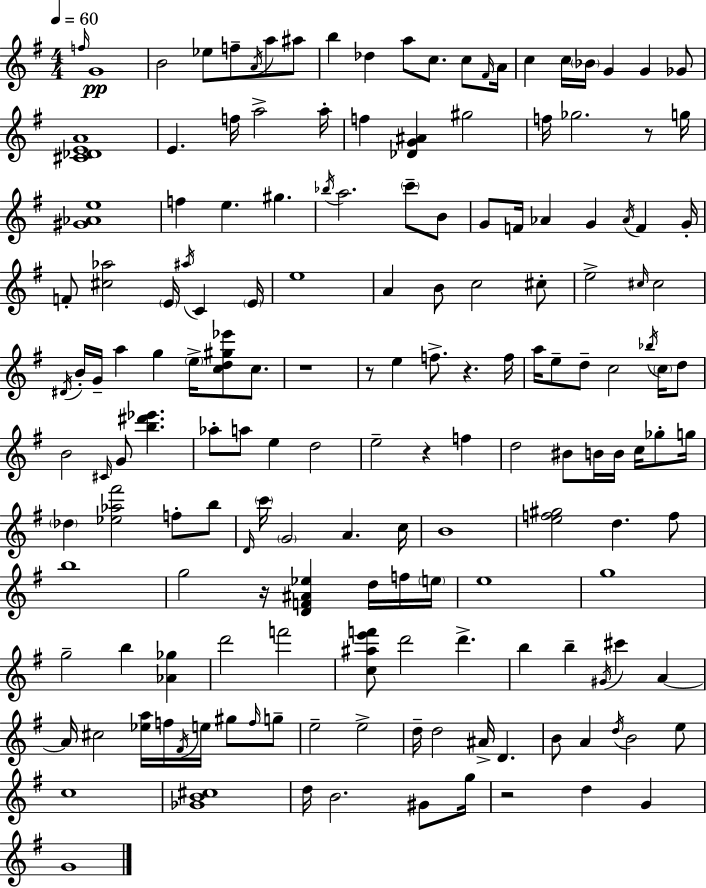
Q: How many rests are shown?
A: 7